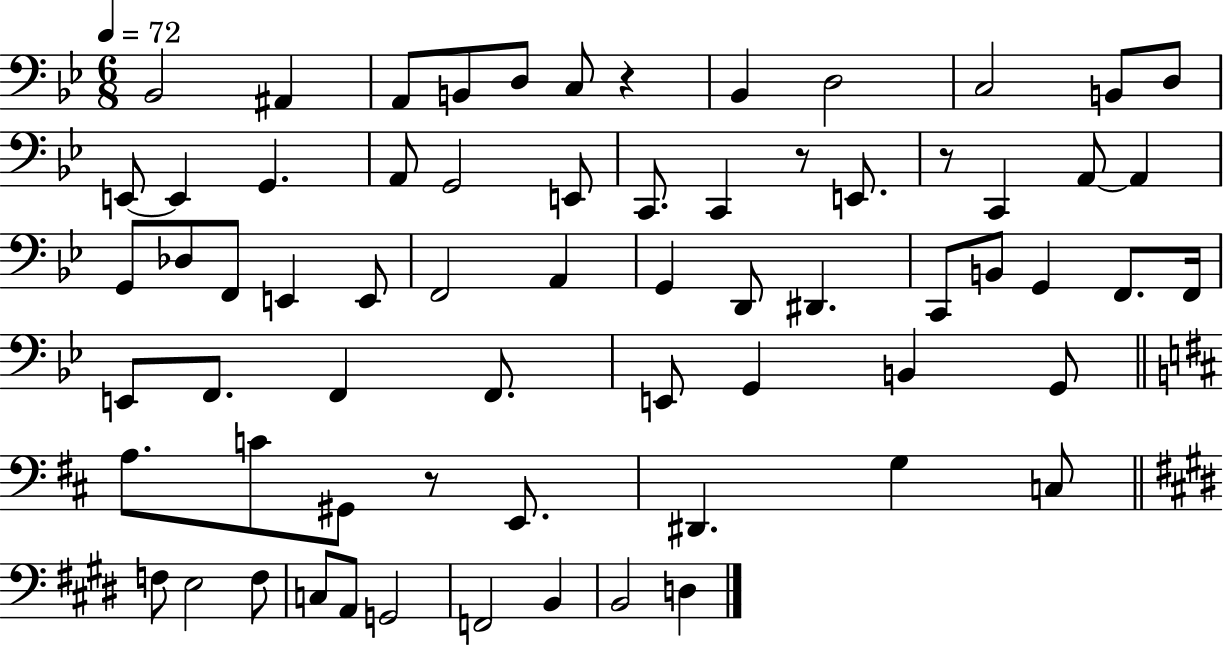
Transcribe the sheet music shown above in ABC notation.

X:1
T:
M:6/8
L:1/8
Q:1/4=72
K:Bb clef=bass
B,,4 ^A,,2 | A,, =B,, D, C, z2 | B,,2 D,4 | C,4 =B,, D, |
=E,,- =E,,2 G,,3 | A,, G,,4 =E,, | C,,3/2 C,,2 z =E,,3/2 | z C,,2 A,,- A,,2 |
G,, _D, F,, =E,,2 =E,, | F,,4 A,,2 | G,,2 D,, ^D,,3 | C,, =B,, G,,2 F,,3/2 F,,/2 |
=E,, F,,3/2 F,,2 F,,3/2 | =E,, G,,2 =B,,2 G,, ||
K:Bm clef=bass
A,3/2 =C ^G,, z E,,3/2 | ^D,,3 G,2 =C, ||
K:E clef=bass
=F, E,4 =F, | =C, A,, =G,,4 | =F,,4 B,,2 | B,,4 =D,2 |]